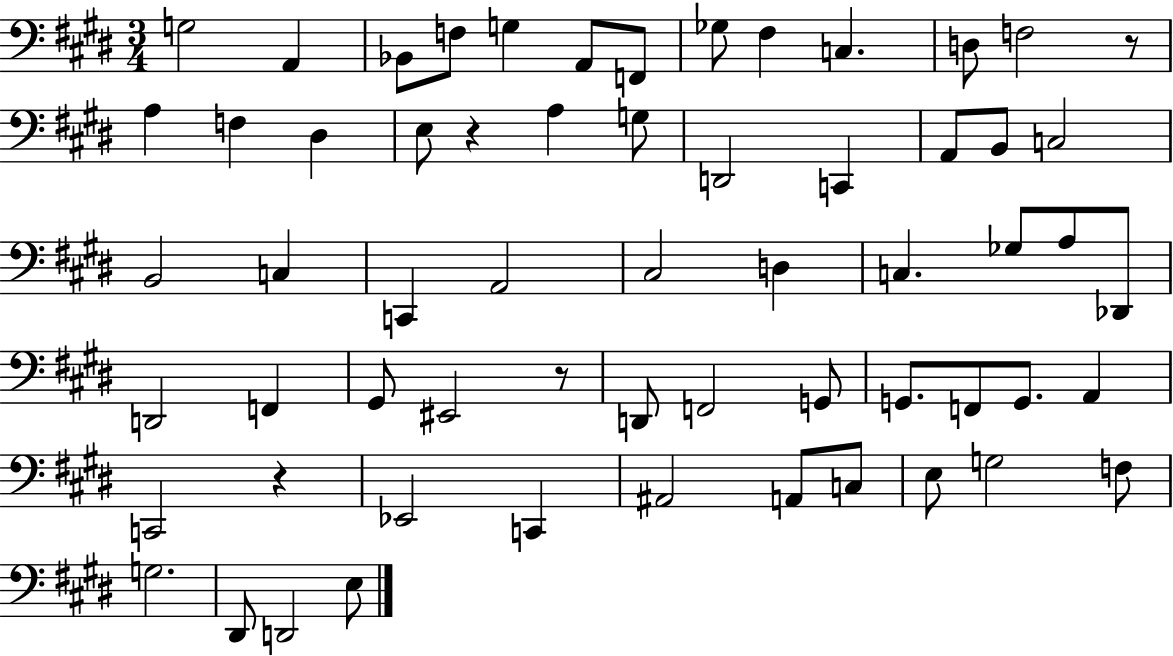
{
  \clef bass
  \numericTimeSignature
  \time 3/4
  \key e \major
  g2 a,4 | bes,8 f8 g4 a,8 f,8 | ges8 fis4 c4. | d8 f2 r8 | \break a4 f4 dis4 | e8 r4 a4 g8 | d,2 c,4 | a,8 b,8 c2 | \break b,2 c4 | c,4 a,2 | cis2 d4 | c4. ges8 a8 des,8 | \break d,2 f,4 | gis,8 eis,2 r8 | d,8 f,2 g,8 | g,8. f,8 g,8. a,4 | \break c,2 r4 | ees,2 c,4 | ais,2 a,8 c8 | e8 g2 f8 | \break g2. | dis,8 d,2 e8 | \bar "|."
}